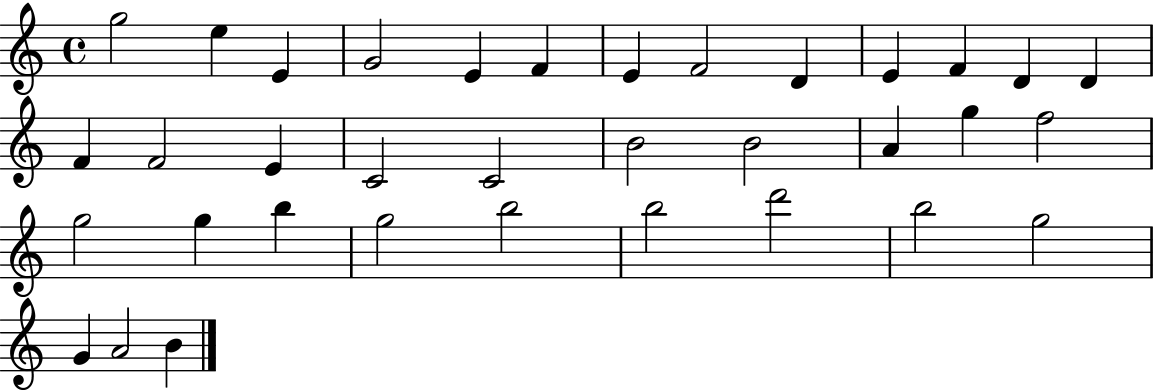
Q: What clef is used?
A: treble